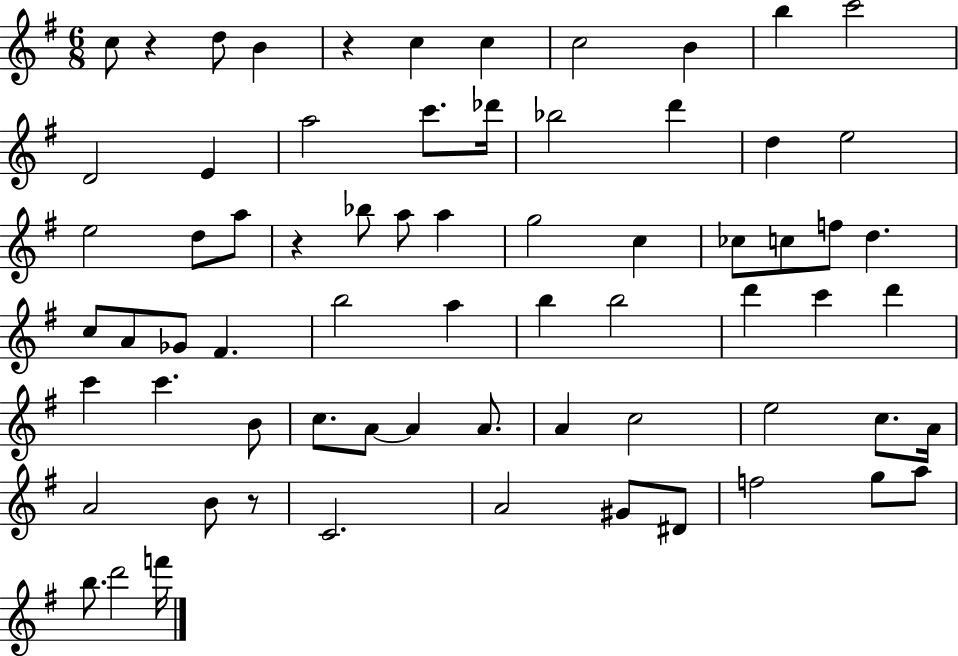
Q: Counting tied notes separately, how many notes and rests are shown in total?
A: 69